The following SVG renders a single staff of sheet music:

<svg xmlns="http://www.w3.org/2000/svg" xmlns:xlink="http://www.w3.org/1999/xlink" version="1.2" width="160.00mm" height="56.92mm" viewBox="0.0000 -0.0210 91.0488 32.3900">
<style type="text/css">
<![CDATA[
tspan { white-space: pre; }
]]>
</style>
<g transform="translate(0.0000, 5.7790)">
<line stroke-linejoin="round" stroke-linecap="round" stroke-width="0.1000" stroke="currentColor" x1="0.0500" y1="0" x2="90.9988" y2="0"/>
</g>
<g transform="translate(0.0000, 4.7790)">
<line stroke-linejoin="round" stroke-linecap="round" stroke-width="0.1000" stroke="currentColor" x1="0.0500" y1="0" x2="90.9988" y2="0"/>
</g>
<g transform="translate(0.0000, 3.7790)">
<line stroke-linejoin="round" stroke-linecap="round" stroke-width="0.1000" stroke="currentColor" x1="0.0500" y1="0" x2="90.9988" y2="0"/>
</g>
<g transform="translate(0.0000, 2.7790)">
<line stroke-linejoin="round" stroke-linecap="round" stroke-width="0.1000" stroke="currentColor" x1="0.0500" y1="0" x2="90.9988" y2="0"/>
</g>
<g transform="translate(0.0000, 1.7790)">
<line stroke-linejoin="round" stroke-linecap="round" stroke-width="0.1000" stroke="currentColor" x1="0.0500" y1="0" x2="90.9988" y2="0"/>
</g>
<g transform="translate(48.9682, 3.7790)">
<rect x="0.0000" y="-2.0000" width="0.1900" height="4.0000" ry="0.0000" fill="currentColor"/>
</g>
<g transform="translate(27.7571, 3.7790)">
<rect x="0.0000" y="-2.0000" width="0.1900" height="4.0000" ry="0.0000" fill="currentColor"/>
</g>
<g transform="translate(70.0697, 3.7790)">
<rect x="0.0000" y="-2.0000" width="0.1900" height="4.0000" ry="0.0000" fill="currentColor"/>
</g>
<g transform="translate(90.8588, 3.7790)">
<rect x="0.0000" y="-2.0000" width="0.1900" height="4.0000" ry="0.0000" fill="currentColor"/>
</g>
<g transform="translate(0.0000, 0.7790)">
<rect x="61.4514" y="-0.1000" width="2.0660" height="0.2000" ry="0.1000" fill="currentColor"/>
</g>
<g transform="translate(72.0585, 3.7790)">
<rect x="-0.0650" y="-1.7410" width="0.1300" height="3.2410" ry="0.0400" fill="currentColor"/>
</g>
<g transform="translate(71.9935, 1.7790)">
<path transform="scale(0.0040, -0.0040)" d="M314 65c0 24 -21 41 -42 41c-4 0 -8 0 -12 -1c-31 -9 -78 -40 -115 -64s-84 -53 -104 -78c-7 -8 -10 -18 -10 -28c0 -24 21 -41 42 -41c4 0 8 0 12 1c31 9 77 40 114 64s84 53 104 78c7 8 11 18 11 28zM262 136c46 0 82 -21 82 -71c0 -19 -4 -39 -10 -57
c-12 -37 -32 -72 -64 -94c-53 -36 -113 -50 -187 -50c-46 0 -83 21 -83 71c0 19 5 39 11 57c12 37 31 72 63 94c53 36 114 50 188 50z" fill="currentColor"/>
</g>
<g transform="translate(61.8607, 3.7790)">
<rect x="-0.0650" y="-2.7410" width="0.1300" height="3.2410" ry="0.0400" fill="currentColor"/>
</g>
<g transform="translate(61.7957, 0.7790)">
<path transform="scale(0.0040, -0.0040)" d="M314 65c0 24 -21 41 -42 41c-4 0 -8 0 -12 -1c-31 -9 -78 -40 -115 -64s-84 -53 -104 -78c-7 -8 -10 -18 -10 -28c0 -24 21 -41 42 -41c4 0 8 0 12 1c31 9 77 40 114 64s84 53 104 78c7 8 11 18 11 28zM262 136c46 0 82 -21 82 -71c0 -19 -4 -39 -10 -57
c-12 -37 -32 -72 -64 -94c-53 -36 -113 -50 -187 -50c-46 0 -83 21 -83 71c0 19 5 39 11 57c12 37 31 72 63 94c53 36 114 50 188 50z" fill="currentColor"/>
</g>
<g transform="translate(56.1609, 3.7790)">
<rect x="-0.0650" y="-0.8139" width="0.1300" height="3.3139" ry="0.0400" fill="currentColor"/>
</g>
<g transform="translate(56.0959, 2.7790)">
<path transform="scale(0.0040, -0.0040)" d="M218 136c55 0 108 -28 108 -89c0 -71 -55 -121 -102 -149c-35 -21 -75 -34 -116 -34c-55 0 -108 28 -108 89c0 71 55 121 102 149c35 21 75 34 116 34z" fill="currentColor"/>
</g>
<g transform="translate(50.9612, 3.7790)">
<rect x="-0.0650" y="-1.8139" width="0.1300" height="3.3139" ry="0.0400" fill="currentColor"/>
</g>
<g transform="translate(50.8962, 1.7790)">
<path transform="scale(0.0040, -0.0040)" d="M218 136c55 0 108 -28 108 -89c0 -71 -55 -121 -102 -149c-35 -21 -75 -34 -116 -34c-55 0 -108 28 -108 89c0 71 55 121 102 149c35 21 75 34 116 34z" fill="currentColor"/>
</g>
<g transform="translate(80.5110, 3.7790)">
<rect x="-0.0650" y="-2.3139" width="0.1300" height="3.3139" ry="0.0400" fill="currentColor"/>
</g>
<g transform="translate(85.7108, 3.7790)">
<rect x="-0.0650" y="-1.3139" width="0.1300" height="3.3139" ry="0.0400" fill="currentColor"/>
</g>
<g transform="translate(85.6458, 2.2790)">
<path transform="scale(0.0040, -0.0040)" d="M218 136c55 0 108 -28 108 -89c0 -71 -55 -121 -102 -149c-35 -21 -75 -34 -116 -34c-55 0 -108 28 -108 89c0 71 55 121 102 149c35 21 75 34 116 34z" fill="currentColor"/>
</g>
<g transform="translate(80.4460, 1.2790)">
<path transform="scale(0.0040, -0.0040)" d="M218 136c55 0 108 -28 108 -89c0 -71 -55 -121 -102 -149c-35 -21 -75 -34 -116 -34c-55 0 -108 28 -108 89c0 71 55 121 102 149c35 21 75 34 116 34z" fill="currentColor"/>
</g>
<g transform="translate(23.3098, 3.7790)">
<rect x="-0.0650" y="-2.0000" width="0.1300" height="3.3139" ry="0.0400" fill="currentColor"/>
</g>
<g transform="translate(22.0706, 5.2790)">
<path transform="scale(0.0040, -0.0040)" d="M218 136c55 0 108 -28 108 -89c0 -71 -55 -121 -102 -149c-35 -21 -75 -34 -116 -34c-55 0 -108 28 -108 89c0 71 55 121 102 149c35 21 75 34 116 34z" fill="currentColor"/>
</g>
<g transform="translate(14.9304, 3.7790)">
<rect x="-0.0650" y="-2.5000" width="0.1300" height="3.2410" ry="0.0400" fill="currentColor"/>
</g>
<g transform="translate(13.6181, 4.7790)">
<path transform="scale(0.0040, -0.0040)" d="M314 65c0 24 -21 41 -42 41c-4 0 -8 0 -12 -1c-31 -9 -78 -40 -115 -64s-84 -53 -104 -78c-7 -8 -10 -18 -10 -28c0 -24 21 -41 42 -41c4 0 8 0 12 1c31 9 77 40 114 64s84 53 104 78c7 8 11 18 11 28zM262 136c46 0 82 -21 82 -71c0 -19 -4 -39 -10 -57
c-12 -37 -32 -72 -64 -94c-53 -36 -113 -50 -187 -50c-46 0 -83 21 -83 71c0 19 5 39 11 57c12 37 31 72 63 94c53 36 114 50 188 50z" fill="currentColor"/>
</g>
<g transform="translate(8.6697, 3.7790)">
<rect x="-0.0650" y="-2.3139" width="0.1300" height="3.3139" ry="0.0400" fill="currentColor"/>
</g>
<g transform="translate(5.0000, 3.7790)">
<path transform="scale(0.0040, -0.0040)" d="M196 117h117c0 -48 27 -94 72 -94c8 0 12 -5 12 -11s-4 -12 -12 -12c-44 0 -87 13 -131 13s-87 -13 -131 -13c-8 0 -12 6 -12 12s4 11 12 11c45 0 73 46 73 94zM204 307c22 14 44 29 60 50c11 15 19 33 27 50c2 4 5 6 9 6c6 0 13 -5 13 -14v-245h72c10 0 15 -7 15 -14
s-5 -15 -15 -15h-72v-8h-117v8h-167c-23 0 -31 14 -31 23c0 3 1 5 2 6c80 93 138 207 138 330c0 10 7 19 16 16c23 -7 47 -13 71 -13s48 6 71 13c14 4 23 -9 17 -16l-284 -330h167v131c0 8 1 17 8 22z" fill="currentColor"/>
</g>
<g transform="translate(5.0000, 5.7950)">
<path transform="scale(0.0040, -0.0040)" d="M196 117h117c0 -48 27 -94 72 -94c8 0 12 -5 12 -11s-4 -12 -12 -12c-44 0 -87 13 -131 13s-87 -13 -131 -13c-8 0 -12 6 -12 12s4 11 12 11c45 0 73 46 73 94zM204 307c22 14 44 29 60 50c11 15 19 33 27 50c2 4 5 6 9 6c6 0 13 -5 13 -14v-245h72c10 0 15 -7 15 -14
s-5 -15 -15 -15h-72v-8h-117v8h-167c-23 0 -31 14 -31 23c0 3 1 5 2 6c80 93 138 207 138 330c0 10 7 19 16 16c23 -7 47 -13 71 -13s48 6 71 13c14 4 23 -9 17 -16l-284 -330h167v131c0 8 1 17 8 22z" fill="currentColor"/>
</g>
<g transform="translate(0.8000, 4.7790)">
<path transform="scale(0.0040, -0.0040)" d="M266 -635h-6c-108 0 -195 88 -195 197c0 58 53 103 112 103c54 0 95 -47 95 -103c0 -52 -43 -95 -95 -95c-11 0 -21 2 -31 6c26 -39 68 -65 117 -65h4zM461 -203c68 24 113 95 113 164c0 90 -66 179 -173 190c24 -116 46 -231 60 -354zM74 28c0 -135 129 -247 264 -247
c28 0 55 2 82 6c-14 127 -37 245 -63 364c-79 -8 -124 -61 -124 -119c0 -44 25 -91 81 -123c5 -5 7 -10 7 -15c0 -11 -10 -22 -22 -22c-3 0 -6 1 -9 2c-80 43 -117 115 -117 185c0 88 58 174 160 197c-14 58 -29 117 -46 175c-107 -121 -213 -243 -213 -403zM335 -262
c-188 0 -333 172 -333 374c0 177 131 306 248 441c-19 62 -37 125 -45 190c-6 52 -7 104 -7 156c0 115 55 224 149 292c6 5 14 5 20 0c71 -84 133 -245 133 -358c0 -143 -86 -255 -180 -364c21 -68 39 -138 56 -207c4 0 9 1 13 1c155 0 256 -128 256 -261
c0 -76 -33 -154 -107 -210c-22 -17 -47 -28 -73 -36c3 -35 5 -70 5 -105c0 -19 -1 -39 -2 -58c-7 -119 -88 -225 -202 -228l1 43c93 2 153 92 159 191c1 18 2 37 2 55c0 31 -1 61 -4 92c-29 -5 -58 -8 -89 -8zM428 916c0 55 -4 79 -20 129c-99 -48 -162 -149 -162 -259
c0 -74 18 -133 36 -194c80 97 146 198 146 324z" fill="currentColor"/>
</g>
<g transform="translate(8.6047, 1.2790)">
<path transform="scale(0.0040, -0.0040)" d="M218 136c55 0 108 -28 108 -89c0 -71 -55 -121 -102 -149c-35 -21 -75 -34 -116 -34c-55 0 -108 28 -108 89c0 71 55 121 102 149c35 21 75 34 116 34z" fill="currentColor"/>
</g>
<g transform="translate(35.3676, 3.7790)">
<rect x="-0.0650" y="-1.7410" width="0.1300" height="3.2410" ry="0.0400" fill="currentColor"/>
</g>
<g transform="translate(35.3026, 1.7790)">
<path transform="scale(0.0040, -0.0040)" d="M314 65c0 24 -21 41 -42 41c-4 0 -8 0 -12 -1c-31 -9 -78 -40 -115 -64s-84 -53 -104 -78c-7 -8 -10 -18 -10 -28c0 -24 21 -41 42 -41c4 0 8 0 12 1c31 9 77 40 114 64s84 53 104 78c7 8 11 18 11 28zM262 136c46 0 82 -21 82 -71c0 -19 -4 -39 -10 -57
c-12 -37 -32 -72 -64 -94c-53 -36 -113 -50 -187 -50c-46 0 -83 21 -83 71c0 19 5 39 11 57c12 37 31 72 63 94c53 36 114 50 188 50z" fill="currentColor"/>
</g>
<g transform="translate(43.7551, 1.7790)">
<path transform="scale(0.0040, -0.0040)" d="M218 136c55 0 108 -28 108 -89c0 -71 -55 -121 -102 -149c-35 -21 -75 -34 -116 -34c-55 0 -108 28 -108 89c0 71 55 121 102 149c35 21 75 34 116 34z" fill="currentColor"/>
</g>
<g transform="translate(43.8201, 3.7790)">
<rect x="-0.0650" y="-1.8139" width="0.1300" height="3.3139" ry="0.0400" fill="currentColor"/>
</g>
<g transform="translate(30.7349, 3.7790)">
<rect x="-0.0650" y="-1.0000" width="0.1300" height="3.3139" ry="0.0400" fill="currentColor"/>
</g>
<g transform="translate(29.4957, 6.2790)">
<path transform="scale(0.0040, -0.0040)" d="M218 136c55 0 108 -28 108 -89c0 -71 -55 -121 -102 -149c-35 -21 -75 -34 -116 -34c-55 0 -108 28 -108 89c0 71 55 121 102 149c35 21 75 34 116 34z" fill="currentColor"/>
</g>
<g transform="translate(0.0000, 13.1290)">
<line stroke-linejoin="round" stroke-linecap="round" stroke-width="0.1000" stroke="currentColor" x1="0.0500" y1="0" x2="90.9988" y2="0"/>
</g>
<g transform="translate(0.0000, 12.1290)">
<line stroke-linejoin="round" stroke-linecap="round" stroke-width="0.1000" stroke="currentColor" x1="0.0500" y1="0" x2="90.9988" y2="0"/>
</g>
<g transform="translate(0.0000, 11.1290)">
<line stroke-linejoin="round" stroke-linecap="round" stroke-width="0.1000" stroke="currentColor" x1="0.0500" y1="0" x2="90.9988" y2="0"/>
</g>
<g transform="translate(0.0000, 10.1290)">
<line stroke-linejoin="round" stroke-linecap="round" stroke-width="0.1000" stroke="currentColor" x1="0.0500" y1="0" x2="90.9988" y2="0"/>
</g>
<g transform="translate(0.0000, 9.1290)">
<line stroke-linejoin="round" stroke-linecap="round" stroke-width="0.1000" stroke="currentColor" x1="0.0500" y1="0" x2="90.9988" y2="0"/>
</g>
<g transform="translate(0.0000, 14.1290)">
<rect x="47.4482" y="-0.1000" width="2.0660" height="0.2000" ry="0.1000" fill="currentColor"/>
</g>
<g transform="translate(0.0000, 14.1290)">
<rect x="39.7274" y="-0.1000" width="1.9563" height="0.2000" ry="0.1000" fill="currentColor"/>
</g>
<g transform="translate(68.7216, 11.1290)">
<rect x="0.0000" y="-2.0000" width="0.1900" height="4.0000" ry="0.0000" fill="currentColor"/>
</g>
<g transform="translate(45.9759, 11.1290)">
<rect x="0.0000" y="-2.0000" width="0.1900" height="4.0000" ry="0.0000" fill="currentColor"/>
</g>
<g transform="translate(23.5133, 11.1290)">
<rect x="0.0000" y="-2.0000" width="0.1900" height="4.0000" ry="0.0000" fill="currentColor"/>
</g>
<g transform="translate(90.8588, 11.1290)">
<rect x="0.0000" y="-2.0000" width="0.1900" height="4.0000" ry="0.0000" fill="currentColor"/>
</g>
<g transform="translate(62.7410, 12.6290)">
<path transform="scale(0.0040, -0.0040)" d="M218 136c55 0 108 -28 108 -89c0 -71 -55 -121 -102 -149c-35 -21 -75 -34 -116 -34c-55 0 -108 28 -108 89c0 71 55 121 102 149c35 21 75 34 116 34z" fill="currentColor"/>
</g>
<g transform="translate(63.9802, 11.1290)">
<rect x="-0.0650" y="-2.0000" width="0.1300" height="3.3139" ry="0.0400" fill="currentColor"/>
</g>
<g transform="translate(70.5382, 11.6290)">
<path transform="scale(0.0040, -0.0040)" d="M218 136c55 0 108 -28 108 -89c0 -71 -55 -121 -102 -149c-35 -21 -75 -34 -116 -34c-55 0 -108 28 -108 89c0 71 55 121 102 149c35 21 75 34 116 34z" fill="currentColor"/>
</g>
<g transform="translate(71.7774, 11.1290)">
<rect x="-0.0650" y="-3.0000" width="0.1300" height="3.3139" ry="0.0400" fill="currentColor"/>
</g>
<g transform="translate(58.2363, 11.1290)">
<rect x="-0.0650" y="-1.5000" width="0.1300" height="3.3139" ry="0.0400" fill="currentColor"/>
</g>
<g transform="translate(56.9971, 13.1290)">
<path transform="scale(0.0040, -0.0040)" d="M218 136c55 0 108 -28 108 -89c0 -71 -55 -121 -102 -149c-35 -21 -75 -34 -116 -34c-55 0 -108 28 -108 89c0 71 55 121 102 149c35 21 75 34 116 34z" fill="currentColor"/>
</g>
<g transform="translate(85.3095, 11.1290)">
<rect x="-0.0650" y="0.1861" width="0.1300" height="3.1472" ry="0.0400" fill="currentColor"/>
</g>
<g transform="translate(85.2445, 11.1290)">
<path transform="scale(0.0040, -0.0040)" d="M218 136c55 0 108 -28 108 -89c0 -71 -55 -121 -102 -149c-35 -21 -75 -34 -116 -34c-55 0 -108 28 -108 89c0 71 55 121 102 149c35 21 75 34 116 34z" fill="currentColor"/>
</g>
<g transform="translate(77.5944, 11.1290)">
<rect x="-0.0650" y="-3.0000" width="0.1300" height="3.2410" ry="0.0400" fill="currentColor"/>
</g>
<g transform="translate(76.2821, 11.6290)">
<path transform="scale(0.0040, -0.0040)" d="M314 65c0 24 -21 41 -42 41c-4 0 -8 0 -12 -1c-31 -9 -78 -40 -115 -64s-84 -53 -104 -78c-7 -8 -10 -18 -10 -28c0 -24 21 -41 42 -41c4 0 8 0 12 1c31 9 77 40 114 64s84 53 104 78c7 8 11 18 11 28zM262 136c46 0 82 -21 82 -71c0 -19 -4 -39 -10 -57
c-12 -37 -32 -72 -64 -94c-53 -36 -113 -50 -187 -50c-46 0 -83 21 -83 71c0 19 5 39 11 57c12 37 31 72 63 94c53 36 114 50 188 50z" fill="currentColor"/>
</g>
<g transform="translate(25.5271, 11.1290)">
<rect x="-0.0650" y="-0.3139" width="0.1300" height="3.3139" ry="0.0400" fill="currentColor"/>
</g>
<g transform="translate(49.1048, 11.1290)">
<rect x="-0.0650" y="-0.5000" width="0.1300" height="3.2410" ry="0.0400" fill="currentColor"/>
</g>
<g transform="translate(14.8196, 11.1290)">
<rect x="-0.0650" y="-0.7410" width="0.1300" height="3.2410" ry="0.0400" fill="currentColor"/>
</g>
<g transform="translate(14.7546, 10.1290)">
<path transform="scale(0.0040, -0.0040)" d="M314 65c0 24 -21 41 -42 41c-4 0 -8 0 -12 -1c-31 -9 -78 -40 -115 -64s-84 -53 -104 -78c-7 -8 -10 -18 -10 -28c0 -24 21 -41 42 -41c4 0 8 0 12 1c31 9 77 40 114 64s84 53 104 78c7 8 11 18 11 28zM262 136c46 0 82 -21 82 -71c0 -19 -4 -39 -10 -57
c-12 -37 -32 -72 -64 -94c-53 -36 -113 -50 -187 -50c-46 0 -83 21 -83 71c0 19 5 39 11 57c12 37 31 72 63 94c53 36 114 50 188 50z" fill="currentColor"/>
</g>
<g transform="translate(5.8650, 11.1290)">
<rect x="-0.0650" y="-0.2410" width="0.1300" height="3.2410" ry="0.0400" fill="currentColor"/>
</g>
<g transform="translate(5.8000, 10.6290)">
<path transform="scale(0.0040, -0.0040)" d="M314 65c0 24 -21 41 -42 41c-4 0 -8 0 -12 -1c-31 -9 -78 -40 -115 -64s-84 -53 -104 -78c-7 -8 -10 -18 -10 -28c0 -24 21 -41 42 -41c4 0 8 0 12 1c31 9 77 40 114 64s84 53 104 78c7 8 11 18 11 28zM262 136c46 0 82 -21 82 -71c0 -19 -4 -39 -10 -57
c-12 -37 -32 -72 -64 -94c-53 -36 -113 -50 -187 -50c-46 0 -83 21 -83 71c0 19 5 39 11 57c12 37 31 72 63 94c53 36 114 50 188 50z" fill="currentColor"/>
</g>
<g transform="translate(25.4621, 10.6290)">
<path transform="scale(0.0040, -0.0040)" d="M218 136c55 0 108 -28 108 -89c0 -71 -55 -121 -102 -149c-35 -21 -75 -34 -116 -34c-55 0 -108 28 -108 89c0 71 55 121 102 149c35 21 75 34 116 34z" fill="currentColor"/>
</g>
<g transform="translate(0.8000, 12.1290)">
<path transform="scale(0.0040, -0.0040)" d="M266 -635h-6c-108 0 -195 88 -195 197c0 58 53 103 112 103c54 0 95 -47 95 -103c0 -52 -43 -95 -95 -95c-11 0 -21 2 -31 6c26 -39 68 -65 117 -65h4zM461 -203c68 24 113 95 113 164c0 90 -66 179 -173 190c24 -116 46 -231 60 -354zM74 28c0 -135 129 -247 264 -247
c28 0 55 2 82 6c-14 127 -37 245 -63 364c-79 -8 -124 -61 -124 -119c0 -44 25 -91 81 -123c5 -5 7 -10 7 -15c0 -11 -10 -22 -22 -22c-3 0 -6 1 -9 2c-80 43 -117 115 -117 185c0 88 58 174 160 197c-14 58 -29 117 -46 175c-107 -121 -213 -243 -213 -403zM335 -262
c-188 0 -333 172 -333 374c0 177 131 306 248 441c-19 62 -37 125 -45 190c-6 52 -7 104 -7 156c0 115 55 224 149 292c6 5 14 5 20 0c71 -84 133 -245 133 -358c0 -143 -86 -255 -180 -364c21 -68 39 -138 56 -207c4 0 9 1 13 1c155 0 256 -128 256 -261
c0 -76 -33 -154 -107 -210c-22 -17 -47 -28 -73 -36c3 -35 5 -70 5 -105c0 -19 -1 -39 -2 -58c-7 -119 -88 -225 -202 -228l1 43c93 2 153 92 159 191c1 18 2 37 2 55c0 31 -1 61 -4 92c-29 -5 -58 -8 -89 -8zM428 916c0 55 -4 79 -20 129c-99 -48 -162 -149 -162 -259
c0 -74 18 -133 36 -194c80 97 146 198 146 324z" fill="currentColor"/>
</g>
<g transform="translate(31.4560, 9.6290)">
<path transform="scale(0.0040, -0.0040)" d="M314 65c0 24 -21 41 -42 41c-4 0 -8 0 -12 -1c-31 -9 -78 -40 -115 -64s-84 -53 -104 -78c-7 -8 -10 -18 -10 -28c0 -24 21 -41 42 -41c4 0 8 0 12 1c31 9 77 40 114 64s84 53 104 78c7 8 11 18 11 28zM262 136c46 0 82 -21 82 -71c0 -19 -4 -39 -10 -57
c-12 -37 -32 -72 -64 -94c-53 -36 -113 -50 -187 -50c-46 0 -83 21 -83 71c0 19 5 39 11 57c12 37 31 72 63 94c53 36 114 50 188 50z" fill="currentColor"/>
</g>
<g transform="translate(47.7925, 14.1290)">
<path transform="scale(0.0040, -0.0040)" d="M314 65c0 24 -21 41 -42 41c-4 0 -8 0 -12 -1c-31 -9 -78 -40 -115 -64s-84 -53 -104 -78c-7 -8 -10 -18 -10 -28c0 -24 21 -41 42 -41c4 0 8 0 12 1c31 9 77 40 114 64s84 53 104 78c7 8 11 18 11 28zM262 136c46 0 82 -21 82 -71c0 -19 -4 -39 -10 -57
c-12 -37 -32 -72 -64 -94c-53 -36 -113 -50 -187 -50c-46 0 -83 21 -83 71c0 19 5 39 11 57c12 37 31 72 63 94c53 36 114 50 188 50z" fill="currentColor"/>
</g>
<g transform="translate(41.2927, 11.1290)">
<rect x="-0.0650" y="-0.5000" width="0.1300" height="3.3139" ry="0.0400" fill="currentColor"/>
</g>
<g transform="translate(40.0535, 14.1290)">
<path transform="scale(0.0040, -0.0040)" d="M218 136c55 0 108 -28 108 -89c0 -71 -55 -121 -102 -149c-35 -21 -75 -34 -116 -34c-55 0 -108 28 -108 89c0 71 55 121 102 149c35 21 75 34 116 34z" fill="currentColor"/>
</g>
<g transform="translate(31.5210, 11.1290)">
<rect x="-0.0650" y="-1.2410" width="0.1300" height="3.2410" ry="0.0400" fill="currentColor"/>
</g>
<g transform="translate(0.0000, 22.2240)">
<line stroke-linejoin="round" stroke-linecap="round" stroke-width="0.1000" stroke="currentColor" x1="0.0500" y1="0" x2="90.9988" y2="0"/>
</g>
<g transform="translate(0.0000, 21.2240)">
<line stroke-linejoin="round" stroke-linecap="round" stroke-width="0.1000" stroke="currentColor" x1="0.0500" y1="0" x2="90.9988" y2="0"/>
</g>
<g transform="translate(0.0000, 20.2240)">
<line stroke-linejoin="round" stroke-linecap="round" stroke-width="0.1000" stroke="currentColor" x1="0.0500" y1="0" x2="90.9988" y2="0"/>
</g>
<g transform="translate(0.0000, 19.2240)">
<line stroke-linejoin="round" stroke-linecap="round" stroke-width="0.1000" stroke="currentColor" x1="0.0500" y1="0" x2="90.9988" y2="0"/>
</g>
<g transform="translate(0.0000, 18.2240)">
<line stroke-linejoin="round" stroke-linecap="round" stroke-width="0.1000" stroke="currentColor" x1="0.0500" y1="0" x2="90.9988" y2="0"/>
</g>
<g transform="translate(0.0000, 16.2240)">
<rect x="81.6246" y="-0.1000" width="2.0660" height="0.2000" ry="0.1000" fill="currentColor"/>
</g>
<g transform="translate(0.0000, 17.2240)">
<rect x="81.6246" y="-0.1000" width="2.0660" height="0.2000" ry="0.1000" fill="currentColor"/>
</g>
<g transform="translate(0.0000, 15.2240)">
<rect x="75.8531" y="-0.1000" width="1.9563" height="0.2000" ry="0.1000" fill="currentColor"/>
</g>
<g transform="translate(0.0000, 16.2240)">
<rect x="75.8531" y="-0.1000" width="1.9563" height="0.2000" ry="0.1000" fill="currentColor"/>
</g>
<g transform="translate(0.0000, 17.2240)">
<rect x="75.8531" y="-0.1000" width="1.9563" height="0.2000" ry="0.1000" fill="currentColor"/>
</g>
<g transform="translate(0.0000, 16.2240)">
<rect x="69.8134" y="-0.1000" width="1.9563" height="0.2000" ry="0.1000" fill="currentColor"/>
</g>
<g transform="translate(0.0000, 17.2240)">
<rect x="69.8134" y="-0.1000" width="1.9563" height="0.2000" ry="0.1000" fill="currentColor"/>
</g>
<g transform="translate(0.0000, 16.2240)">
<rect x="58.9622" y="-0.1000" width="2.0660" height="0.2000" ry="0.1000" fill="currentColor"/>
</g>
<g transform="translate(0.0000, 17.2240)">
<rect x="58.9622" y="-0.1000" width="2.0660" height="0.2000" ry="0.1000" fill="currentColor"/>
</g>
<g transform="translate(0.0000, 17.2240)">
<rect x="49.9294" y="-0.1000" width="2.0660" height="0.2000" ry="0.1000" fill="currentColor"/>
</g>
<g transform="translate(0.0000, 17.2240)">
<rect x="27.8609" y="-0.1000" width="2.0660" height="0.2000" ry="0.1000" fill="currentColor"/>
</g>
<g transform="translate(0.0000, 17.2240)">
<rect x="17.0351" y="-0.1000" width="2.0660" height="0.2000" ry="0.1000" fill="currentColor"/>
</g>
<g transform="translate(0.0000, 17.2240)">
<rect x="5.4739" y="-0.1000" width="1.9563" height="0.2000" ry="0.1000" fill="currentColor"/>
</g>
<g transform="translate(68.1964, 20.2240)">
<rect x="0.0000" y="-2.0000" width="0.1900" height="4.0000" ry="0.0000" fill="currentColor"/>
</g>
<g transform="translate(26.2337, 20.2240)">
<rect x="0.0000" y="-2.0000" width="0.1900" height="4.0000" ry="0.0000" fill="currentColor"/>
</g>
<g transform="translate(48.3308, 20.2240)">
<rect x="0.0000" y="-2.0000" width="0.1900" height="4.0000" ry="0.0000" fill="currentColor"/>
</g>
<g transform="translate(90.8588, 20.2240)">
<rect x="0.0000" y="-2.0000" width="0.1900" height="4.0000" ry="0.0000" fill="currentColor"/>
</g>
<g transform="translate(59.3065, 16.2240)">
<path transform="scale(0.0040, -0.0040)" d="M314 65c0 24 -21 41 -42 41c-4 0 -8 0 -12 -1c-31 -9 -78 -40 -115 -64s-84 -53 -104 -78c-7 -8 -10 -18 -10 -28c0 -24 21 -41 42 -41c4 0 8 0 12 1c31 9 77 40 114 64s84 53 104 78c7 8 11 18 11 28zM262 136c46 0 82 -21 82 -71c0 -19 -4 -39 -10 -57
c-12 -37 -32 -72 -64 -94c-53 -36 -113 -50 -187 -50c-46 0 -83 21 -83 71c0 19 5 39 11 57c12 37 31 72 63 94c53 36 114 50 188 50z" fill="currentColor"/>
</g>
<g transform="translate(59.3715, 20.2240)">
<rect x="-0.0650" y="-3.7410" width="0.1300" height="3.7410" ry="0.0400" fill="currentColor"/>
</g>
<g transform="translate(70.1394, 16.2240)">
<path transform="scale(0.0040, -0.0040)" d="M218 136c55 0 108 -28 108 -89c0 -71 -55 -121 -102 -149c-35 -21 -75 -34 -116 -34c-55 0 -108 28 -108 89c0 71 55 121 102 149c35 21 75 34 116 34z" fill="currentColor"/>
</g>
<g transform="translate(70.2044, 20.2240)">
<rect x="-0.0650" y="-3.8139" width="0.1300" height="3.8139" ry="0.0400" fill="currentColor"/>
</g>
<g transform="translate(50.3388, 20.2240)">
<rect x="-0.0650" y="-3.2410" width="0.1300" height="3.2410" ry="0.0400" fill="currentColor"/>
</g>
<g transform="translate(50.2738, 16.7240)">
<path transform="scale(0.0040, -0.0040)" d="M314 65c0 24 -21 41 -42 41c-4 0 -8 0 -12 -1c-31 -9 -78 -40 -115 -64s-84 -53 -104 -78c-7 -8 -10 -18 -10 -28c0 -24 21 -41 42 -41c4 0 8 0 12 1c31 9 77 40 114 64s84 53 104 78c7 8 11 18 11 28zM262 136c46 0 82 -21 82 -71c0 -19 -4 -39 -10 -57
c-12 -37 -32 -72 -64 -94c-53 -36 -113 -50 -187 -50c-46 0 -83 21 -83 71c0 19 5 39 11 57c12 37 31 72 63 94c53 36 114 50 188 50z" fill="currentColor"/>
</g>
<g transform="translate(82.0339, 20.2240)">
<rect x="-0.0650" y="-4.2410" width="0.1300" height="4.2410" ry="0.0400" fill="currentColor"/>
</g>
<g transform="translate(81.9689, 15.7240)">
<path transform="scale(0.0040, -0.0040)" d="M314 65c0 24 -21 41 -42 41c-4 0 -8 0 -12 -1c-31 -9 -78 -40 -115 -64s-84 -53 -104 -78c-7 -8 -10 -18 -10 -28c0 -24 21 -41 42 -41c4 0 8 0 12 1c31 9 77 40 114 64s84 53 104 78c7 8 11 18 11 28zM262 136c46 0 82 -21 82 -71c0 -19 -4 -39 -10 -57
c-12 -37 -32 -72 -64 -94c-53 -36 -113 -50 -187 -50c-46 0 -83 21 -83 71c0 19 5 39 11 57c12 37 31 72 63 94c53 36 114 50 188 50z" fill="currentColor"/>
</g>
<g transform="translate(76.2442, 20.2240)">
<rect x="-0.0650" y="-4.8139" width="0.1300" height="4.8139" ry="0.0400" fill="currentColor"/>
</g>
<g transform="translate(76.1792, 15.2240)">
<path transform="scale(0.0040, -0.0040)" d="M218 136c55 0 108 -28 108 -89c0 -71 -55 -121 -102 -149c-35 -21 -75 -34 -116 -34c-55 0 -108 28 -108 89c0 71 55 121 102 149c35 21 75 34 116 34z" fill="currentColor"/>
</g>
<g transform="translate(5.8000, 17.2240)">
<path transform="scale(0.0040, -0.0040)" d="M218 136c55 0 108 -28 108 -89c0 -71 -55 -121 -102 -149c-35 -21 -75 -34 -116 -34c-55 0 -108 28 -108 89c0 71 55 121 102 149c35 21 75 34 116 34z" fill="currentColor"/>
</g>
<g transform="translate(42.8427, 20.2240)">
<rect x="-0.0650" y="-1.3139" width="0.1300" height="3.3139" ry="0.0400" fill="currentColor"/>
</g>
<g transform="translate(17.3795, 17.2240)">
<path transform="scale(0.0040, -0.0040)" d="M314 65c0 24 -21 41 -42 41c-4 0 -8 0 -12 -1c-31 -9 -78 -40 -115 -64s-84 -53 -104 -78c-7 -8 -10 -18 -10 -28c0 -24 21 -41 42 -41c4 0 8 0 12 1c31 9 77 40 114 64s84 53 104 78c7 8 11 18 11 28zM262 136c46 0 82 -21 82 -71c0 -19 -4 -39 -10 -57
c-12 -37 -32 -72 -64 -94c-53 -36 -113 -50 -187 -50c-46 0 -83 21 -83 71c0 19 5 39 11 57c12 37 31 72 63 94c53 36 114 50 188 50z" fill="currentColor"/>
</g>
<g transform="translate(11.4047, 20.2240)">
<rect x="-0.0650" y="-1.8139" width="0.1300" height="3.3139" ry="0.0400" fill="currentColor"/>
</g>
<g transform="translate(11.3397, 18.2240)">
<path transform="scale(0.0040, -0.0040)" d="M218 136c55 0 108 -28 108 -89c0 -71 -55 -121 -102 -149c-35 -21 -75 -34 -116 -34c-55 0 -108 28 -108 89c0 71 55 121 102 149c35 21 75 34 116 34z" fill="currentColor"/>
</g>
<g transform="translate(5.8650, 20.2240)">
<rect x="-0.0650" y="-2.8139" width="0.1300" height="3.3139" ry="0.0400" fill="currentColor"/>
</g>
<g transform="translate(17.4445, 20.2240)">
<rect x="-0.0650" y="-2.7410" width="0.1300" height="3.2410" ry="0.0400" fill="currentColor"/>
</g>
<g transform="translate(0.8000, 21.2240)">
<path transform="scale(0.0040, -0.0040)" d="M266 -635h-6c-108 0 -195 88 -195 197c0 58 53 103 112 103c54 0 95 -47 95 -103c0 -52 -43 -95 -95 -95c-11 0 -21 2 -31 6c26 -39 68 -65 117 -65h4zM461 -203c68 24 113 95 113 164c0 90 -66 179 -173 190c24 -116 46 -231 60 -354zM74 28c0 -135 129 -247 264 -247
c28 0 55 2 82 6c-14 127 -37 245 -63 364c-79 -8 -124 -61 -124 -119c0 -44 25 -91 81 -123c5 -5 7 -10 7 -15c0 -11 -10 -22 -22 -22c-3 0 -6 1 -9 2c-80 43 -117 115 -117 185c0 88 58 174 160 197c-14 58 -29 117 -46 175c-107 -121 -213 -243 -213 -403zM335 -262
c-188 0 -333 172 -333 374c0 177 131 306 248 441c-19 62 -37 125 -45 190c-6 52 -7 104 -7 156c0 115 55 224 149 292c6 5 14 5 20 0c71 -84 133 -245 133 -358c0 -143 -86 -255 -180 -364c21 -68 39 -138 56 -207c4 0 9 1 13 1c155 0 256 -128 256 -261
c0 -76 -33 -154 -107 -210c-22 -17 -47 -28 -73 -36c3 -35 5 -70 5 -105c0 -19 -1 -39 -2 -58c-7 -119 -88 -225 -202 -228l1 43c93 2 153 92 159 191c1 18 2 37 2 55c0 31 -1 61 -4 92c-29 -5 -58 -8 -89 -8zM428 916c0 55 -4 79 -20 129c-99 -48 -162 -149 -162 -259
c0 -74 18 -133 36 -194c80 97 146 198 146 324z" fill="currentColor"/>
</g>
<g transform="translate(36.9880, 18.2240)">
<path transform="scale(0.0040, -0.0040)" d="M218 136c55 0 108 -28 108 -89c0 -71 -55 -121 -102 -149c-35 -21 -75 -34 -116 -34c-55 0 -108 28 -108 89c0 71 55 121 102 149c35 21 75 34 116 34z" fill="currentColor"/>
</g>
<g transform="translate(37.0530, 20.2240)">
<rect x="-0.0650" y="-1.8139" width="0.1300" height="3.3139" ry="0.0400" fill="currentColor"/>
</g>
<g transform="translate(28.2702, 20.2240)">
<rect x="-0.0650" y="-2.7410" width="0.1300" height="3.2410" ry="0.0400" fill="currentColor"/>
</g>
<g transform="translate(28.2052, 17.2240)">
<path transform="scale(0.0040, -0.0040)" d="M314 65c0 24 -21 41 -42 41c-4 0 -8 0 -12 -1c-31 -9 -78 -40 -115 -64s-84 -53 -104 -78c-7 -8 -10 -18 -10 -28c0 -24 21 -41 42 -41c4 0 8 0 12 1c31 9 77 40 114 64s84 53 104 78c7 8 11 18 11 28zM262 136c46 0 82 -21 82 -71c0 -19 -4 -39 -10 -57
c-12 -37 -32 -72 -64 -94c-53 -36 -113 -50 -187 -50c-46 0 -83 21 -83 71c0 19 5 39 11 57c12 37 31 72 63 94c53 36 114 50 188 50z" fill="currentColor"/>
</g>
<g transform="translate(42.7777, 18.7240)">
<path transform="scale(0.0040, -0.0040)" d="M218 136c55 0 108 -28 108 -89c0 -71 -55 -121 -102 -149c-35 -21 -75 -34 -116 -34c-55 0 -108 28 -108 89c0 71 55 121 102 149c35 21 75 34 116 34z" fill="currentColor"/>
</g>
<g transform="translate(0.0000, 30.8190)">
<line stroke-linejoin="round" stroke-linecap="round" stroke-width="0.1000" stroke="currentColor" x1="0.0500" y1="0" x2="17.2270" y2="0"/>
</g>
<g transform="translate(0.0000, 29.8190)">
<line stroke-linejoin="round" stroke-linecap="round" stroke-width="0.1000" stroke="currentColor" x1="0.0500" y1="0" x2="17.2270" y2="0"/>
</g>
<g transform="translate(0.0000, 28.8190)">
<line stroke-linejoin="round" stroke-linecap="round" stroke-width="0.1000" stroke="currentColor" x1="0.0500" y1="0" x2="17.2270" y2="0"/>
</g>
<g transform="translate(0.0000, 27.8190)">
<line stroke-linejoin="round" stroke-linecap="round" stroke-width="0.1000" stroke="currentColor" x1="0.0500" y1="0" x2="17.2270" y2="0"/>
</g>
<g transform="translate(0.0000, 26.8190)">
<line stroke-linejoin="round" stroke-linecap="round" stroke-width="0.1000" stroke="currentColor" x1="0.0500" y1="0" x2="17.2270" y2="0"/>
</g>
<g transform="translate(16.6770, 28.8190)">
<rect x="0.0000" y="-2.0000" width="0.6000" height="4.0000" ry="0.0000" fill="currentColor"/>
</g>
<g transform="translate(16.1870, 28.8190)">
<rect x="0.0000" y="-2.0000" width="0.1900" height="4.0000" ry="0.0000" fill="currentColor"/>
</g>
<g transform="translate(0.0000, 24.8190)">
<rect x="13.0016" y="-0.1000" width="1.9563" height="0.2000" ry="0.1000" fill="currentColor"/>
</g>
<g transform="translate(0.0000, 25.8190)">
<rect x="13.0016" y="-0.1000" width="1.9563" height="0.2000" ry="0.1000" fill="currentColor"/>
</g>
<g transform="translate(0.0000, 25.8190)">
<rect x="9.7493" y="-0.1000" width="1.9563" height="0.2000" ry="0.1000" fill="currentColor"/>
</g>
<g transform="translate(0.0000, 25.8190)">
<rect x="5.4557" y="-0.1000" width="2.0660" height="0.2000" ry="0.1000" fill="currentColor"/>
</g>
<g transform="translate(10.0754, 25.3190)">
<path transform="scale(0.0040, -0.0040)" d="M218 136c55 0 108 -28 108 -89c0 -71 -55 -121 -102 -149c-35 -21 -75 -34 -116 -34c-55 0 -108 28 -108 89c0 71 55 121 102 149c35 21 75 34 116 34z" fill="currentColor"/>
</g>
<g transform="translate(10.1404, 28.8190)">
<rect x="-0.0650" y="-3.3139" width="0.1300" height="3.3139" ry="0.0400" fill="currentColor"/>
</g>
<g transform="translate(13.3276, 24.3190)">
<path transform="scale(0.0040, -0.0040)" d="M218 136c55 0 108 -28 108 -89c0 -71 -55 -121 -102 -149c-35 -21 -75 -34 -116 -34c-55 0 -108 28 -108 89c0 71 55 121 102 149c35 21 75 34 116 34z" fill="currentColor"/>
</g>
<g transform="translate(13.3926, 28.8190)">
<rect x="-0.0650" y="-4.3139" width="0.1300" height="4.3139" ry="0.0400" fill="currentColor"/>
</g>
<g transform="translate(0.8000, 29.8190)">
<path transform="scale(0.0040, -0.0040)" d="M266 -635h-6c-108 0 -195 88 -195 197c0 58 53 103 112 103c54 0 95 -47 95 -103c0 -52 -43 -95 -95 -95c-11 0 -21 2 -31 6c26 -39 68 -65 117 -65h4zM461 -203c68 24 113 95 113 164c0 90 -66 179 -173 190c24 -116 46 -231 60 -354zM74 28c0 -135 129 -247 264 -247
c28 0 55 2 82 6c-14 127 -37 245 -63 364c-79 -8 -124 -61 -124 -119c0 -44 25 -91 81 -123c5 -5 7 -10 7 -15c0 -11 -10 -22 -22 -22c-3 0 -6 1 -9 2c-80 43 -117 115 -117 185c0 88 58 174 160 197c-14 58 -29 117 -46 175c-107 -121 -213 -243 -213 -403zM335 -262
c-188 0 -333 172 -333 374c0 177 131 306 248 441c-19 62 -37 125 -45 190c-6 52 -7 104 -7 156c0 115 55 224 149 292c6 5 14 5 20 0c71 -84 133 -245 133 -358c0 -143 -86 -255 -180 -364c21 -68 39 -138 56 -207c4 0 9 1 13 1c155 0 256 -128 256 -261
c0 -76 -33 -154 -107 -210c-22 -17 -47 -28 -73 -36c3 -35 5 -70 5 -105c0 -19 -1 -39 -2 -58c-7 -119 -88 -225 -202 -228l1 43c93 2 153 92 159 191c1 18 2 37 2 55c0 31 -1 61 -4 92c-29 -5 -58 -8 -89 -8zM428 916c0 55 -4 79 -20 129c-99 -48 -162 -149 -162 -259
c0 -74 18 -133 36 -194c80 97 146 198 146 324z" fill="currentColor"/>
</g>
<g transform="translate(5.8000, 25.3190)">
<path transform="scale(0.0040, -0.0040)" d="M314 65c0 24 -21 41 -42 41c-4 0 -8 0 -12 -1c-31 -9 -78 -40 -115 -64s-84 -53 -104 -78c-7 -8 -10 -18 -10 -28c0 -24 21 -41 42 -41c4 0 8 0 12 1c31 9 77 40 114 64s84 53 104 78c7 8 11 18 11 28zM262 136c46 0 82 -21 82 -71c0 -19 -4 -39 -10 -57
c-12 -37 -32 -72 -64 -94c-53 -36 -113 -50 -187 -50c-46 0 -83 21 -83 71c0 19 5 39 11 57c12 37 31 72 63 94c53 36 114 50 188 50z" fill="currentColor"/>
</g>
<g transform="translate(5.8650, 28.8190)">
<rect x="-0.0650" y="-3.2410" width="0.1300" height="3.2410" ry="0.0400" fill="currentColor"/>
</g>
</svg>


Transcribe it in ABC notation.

X:1
T:
M:4/4
L:1/8
K:C
g2 G4 F2 | D2 f4 f2 | f2 d2 a4 | f4 g2 e2 |
c4 d4 | c2 e4 C2 | C4 E2 F2 | A2 A4 B2 |
a2 f2 a4 | a4 f2 e2 | b4 c'4 | c'2 e'2 d'4 |
b4 b2 d'2 |]